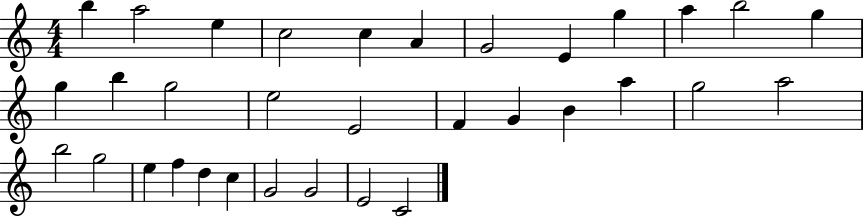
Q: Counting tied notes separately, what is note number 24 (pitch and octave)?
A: B5